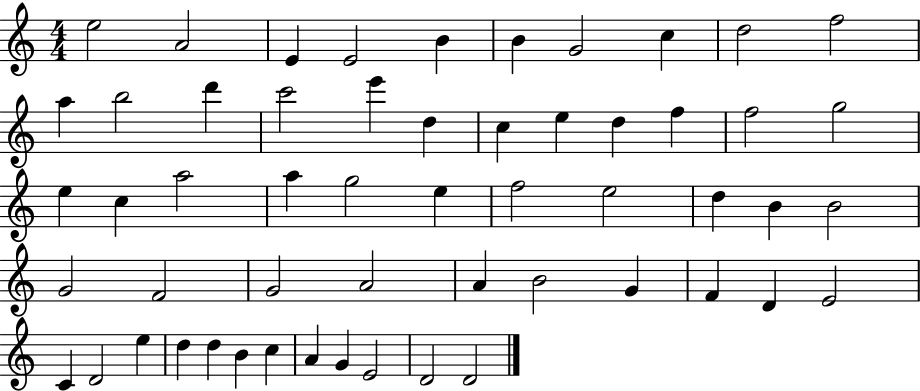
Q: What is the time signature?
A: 4/4